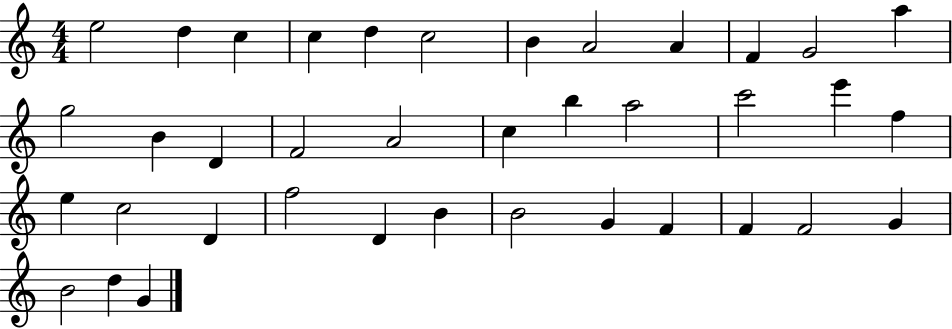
X:1
T:
M:4/4
L:1/8
K:C
e4 d2 c2 | c2 d2 c4 | B2 A4 A2 | F2 G4 a2 |
g4 B2 D2 | F4 A4 | c2 b2 a4 | c'4 e'2 f2 |
e2 c4 D2 | f4 D2 B2 | B4 G2 F2 | F2 F4 G2 |
B4 d2 G2 |]